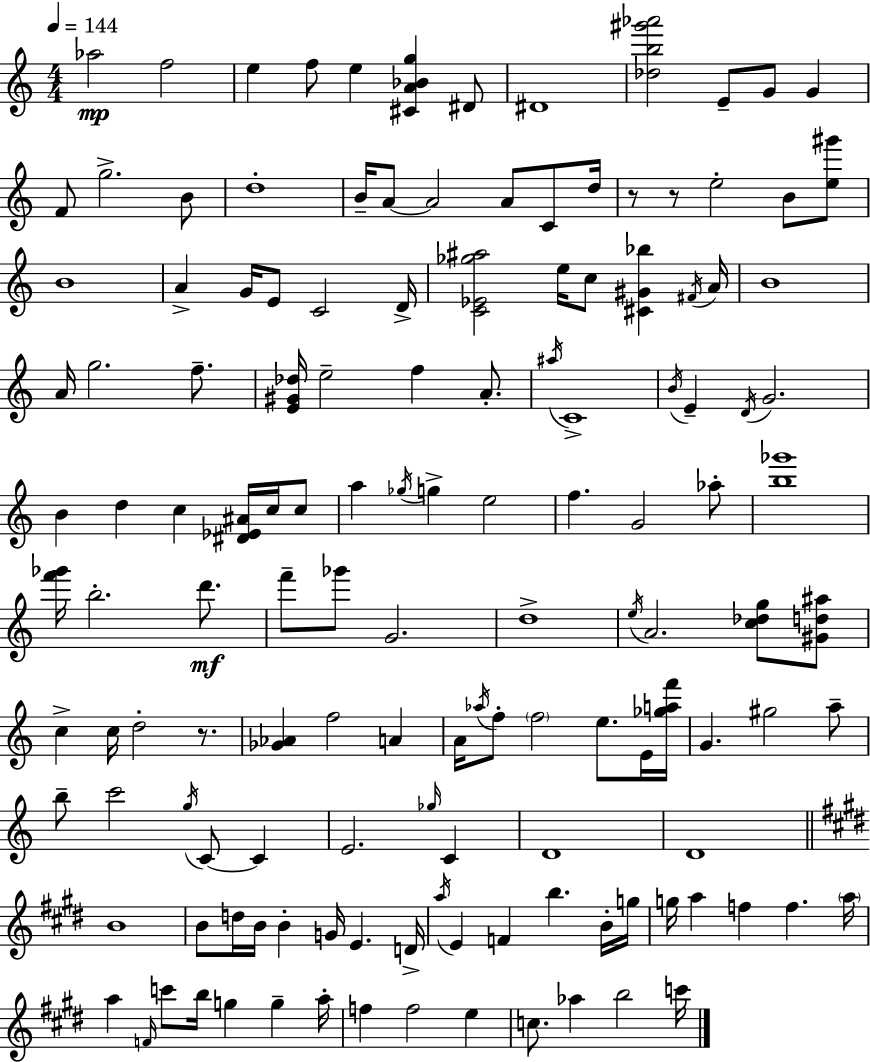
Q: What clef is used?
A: treble